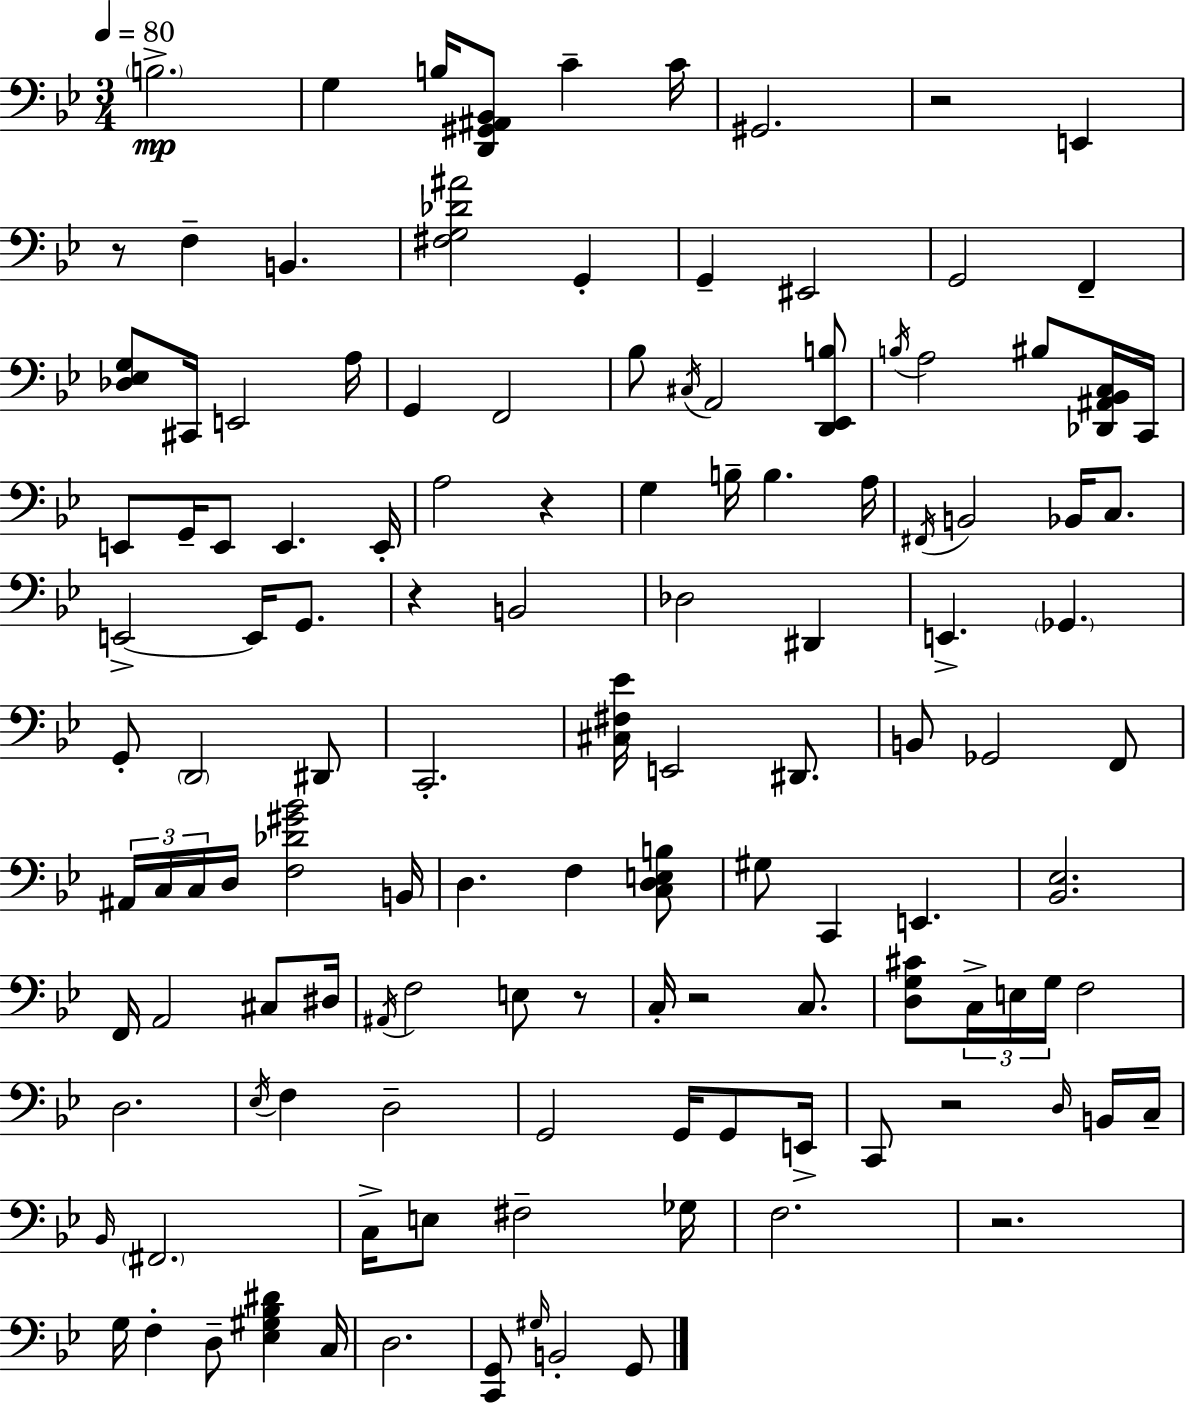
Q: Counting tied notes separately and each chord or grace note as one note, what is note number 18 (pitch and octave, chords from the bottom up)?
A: C#2